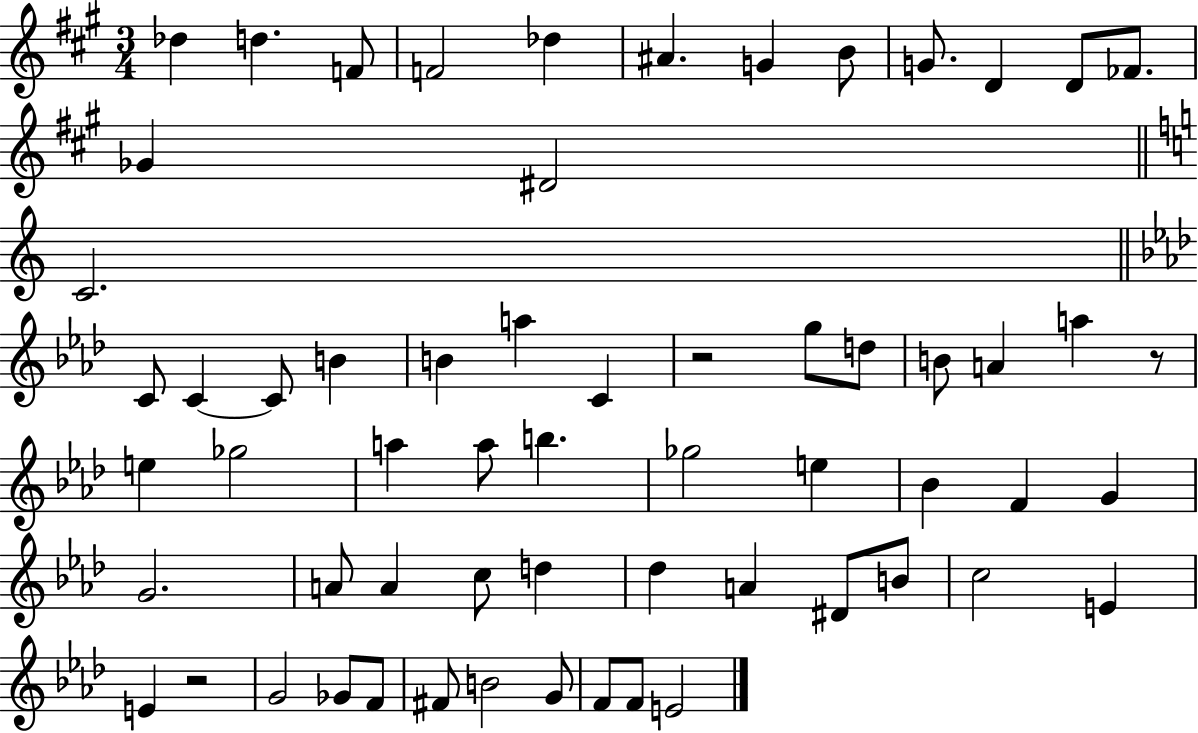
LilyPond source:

{
  \clef treble
  \numericTimeSignature
  \time 3/4
  \key a \major
  des''4 d''4. f'8 | f'2 des''4 | ais'4. g'4 b'8 | g'8. d'4 d'8 fes'8. | \break ges'4 dis'2 | \bar "||" \break \key a \minor c'2. | \bar "||" \break \key f \minor c'8 c'4~ c'8 b'4 | b'4 a''4 c'4 | r2 g''8 d''8 | b'8 a'4 a''4 r8 | \break e''4 ges''2 | a''4 a''8 b''4. | ges''2 e''4 | bes'4 f'4 g'4 | \break g'2. | a'8 a'4 c''8 d''4 | des''4 a'4 dis'8 b'8 | c''2 e'4 | \break e'4 r2 | g'2 ges'8 f'8 | fis'8 b'2 g'8 | f'8 f'8 e'2 | \break \bar "|."
}